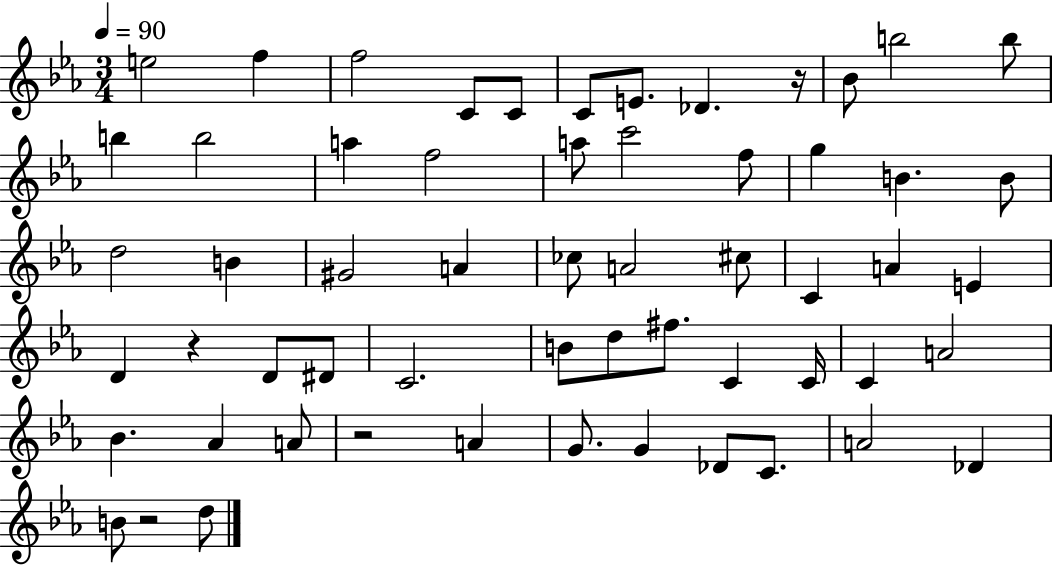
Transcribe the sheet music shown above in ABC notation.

X:1
T:
M:3/4
L:1/8
Q:1/4=90
K:Eb
=e4 f2 | f4 C C | C =E3/2 _D3 z/2 | B =b4 =b |
=b2 =b4 | =a2 f4 | =a c'4 f | g2 =B3 =B |
d4 =B2 | ^G4 =A2 | _c =A4 ^c | C2 =A2 =E2 |
D2 z2 D ^D | C6 | =B d ^f3/2 C2 C/2 | C2 =A4 |
B3 A2 =A | z4 =A2 | G3/2 G2 _D C3/2 | =A4 _D2 |
=B z4 d |]